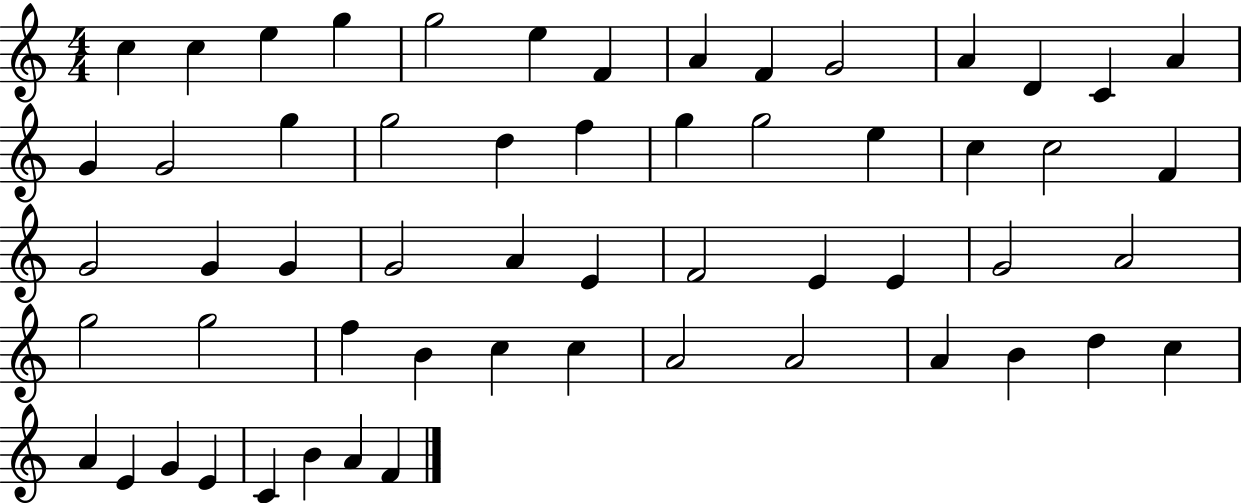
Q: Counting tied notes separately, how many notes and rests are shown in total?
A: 57